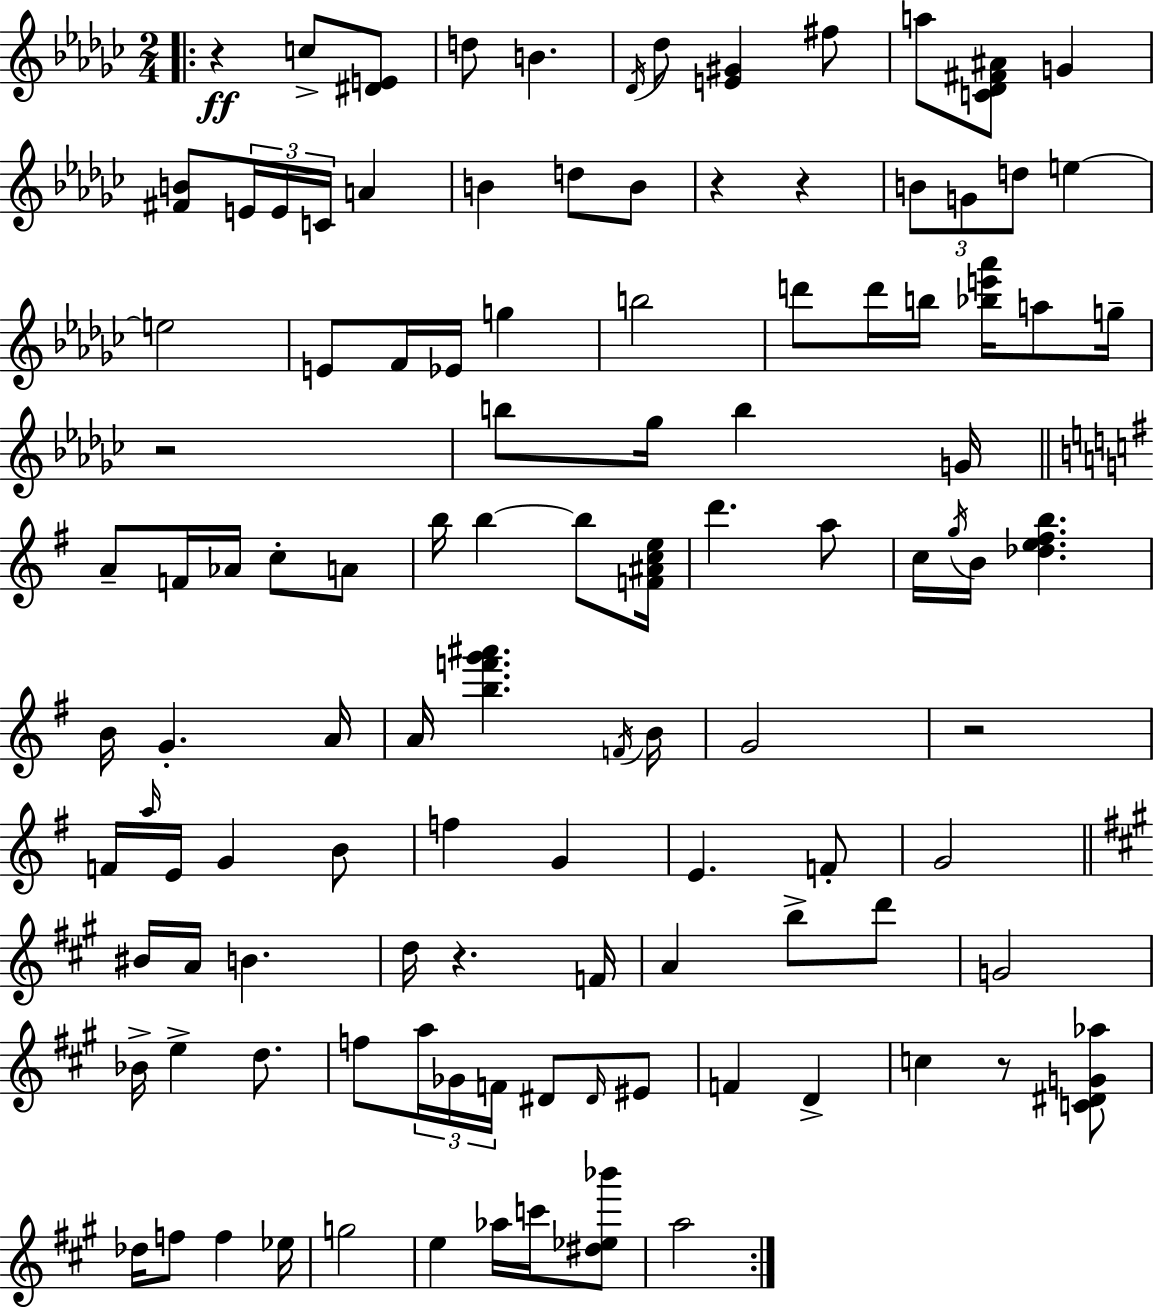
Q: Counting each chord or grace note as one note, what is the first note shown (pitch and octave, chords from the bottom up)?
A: C5